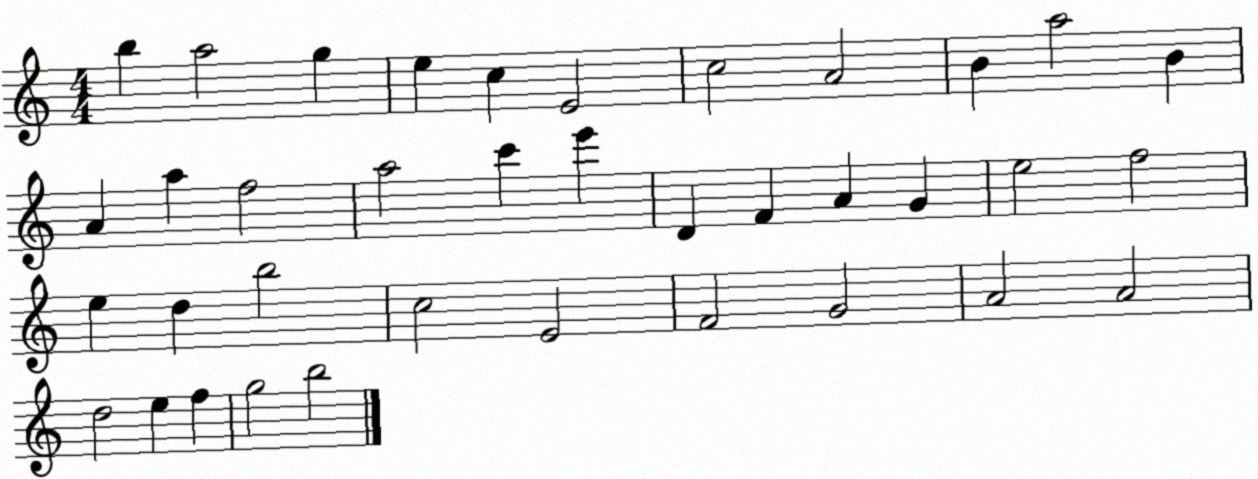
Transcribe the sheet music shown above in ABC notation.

X:1
T:
M:4/4
L:1/8
K:C
b2 a4 g2 | e2 c2 E4 | c4 A4 | B2 a4 B2 |
A2 a2 f4 | a4 c'2 e'2 | D2 F2 A2 G2 | e4 f4 |
e2 d2 b4 | c4 E4 | F4 G4 | A4 A4 |
d4 e2 f2 | g4 b4 |]